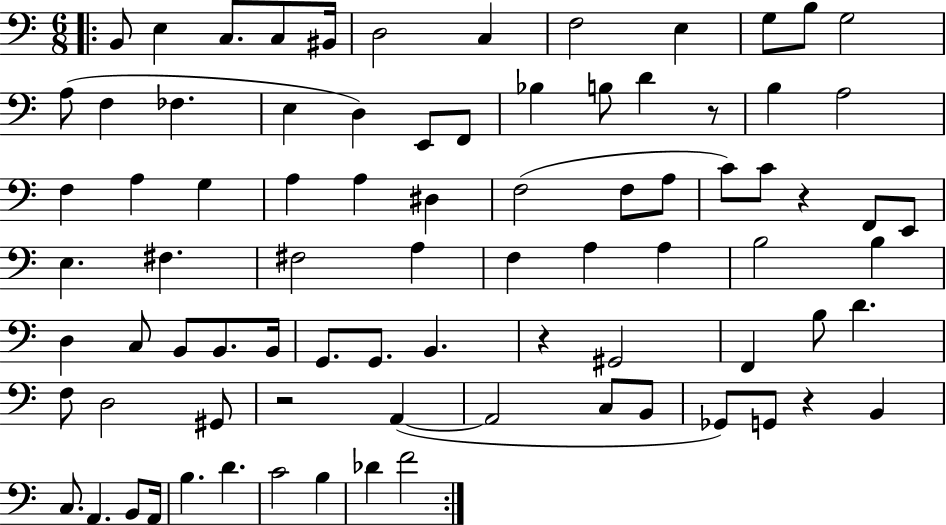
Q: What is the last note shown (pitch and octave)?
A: F4